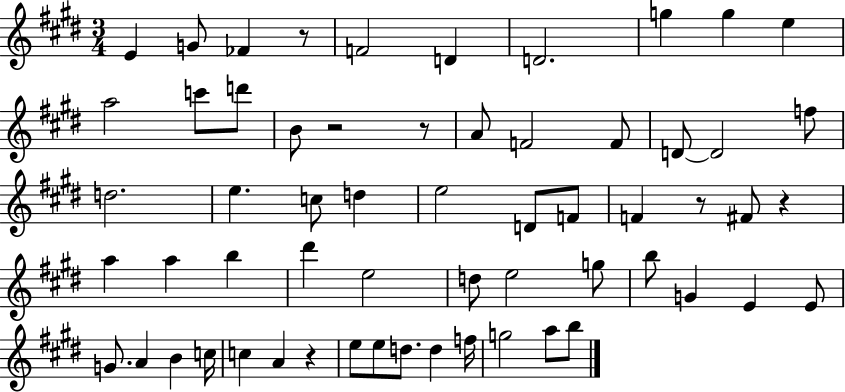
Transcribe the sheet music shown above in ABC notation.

X:1
T:
M:3/4
L:1/8
K:E
E2 =G _F2 z | =F4 =D2 | =D6 | =g2 =g2 e2 |
a4 =c' =d' | B z4 z | A =F4 =F | =D- =D4 =f |
=d6 | e3 =c =d2 | e4 =D =F | =F2 z ^F z2 |
a2 a2 b2 | d'2 e4 | =d e4 =g | b =G2 E2 E |
=G3/2 A2 B2 =c/2 | =c2 A2 z2 | e e =d3/2 =d2 =f/2 | =g4 a b |]